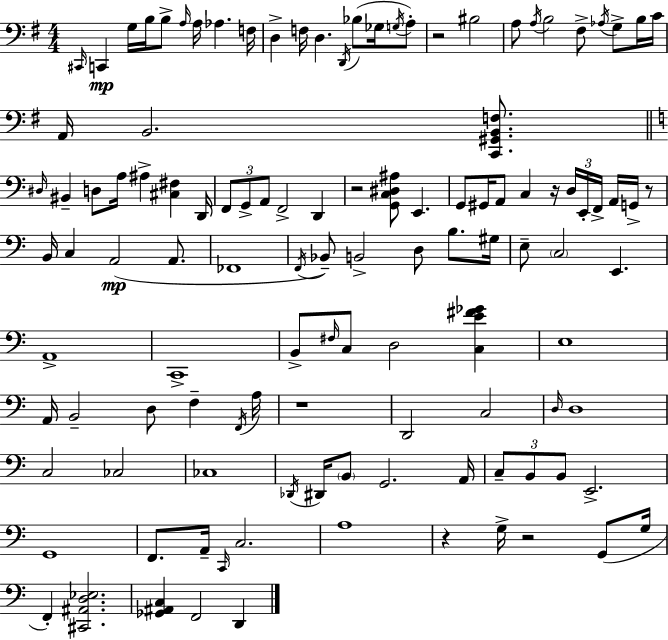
{C#2/s} C2/q G3/s B3/s B3/e {A3/s} A3/s Ab3/q. F3/s D3/q F3/s D3/q. {D2/s} Bb3/e Gb3/s {G3/s} A3/e R/h B#3/h A3/e {A3/s} B3/h F#3/e {Ab3/s} G3/e B3/s C4/s A2/s B2/h. [C2,G#2,B2,F3]/e. {D#3/s} B#2/q D3/e A3/s A#3/q [C#3,F#3]/q D2/s 3(F2/e G2/e A2/e) F2/h D2/q R/h [G2,C3,D#3,A#3]/e E2/q. G2/e G#2/s A2/e C3/q R/s 3(D3/s E2/s F2/s) A2/s G2/s R/e B2/s C3/q A2/h A2/e. Fb2/w {F2/s} Bb2/e B2/h D3/e B3/e. G#3/s E3/e C3/h E2/q. A2/w C2/w B2/e {F#3/s} C3/e D3/h [C3,E4,F#4,Gb4]/q E3/w A2/s B2/h D3/e F3/q {F2/s} A3/s R/w D2/h C3/h {D3/s} D3/w C3/h Cb3/h Cb3/w {Db2/s} D#2/s B2/e G2/h. A2/s 3(C3/e B2/e B2/e) E2/h. G2/w F2/e. A2/s {C2/s} C3/h. A3/w R/q G3/s R/h G2/e G3/s F2/q [C#2,A#2,D3,Eb3]/h. [Gb2,A#2,C3]/q F2/h D2/q